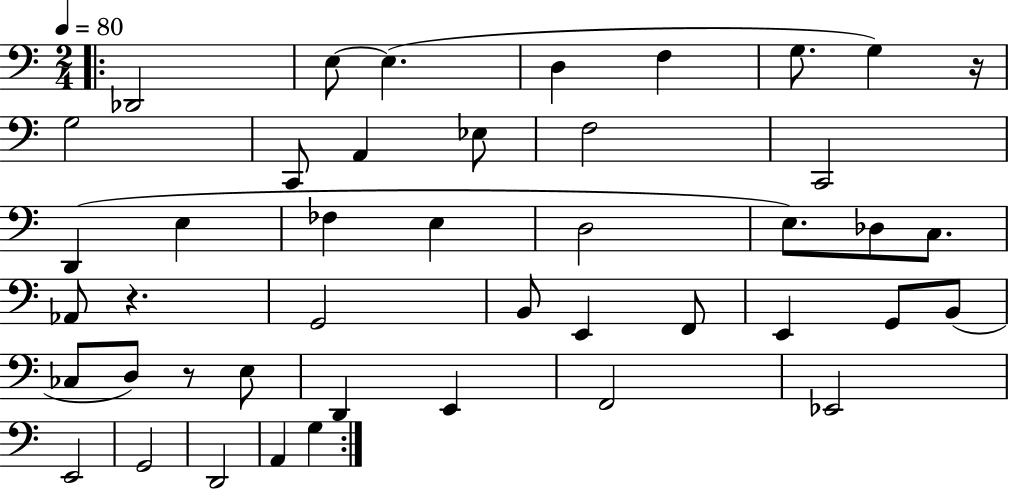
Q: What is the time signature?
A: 2/4